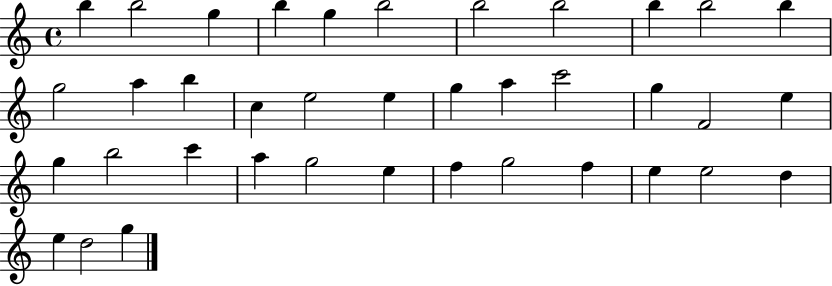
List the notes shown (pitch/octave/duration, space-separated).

B5/q B5/h G5/q B5/q G5/q B5/h B5/h B5/h B5/q B5/h B5/q G5/h A5/q B5/q C5/q E5/h E5/q G5/q A5/q C6/h G5/q F4/h E5/q G5/q B5/h C6/q A5/q G5/h E5/q F5/q G5/h F5/q E5/q E5/h D5/q E5/q D5/h G5/q